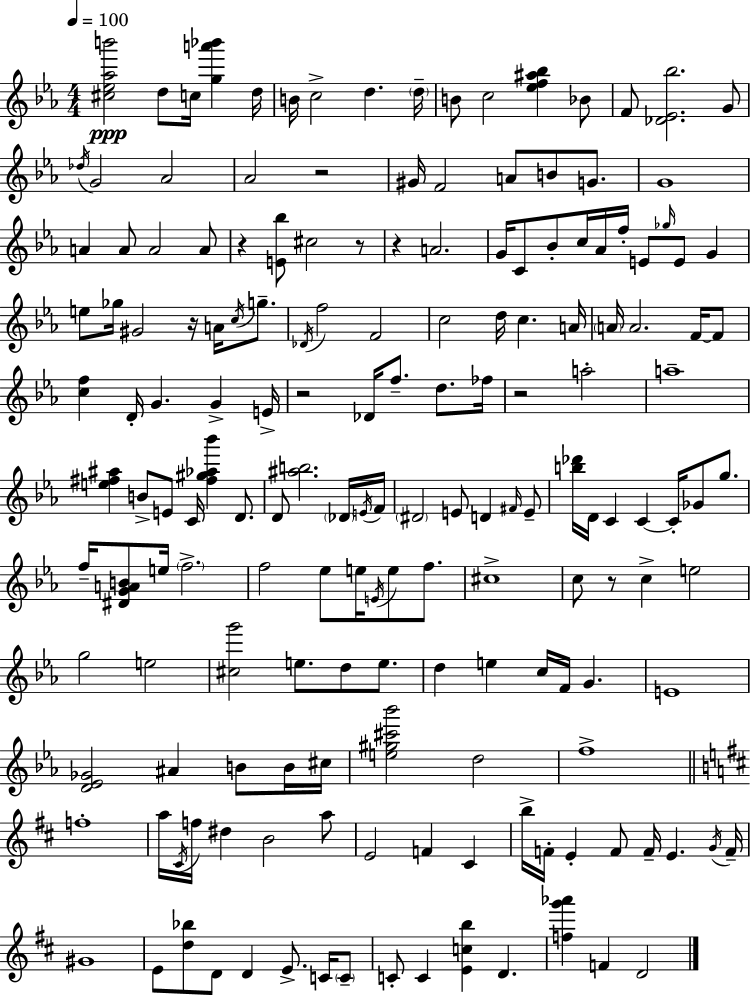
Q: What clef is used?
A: treble